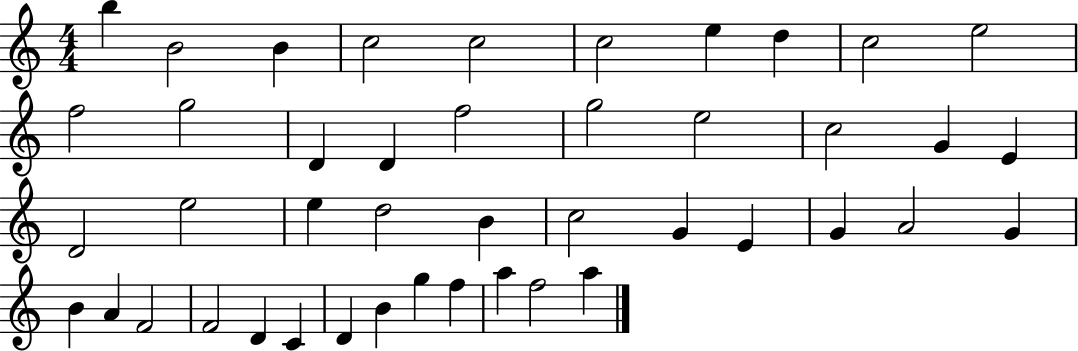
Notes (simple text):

B5/q B4/h B4/q C5/h C5/h C5/h E5/q D5/q C5/h E5/h F5/h G5/h D4/q D4/q F5/h G5/h E5/h C5/h G4/q E4/q D4/h E5/h E5/q D5/h B4/q C5/h G4/q E4/q G4/q A4/h G4/q B4/q A4/q F4/h F4/h D4/q C4/q D4/q B4/q G5/q F5/q A5/q F5/h A5/q